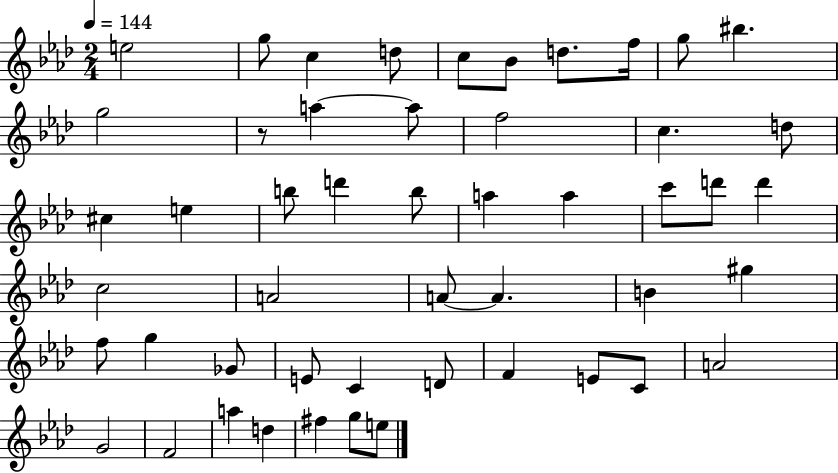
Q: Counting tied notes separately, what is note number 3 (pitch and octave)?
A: C5